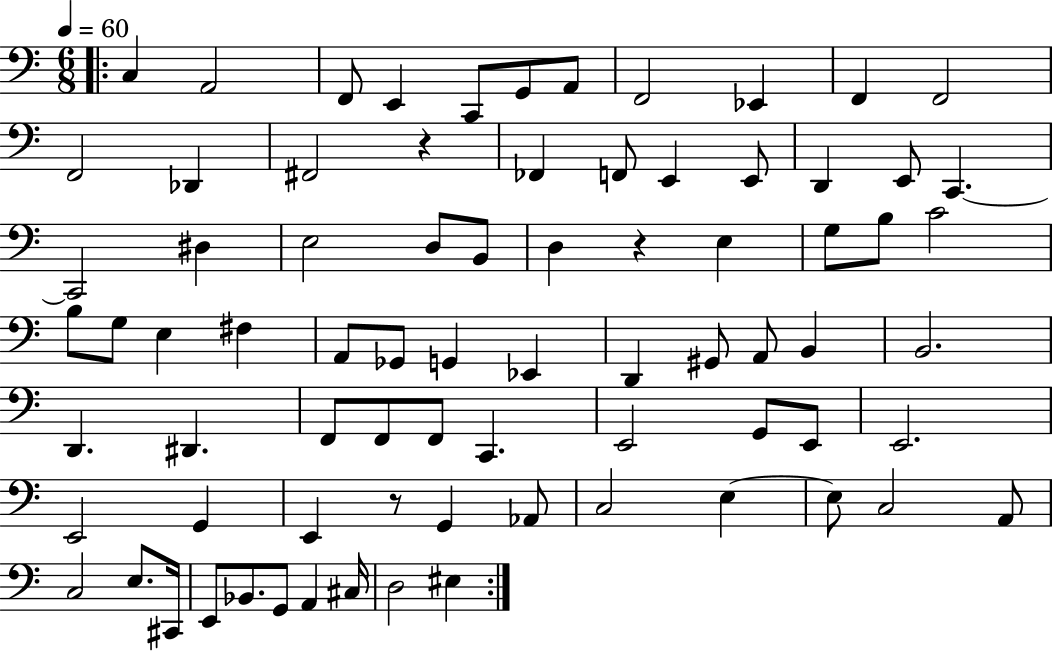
{
  \clef bass
  \numericTimeSignature
  \time 6/8
  \key c \major
  \tempo 4 = 60
  \repeat volta 2 { \bar ".|:" c4 a,2 | f,8 e,4 c,8 g,8 a,8 | f,2 ees,4 | f,4 f,2 | \break f,2 des,4 | fis,2 r4 | fes,4 f,8 e,4 e,8 | d,4 e,8 c,4.~ | \break c,2 dis4 | e2 d8 b,8 | d4 r4 e4 | g8 b8 c'2 | \break b8 g8 e4 fis4 | a,8 ges,8 g,4 ees,4 | d,4 gis,8 a,8 b,4 | b,2. | \break d,4. dis,4. | f,8 f,8 f,8 c,4. | e,2 g,8 e,8 | e,2. | \break e,2 g,4 | e,4 r8 g,4 aes,8 | c2 e4~ | e8 c2 a,8 | \break c2 e8. cis,16 | e,8 bes,8. g,8 a,4 cis16 | d2 eis4 | }
}